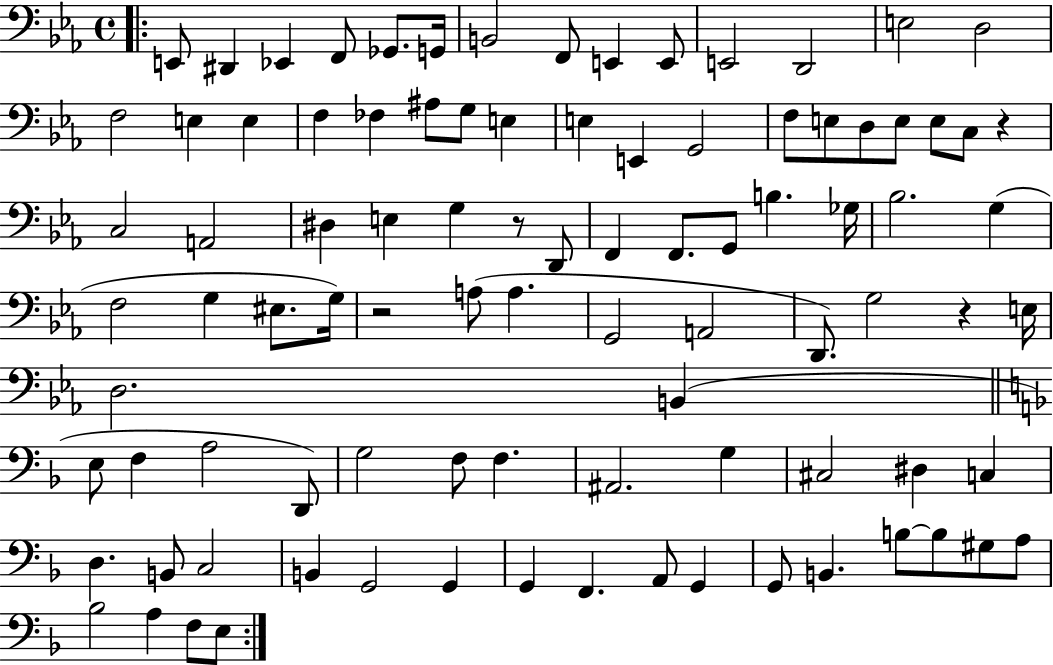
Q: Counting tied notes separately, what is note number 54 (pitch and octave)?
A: G3